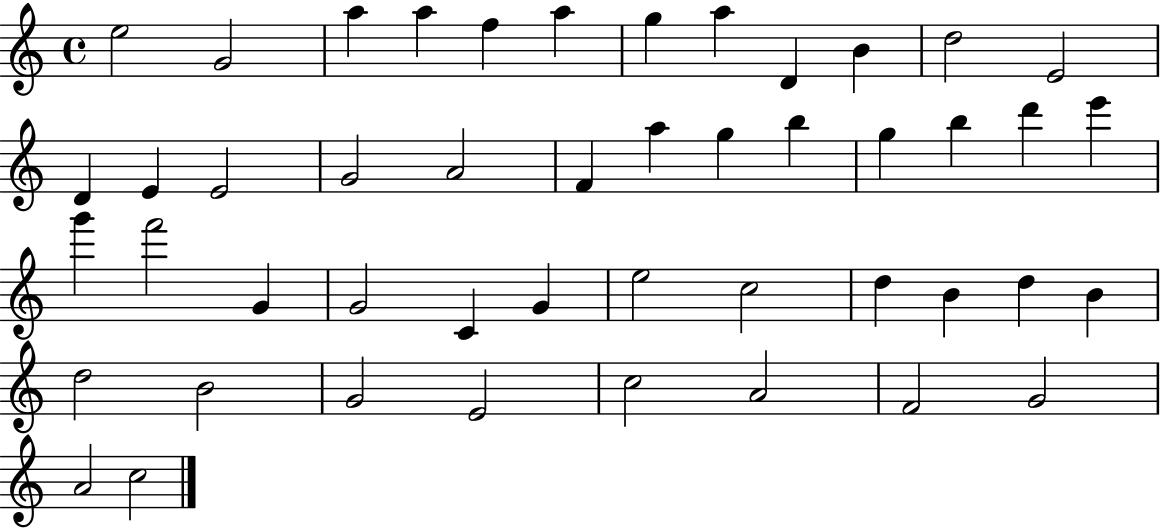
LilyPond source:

{
  \clef treble
  \time 4/4
  \defaultTimeSignature
  \key c \major
  e''2 g'2 | a''4 a''4 f''4 a''4 | g''4 a''4 d'4 b'4 | d''2 e'2 | \break d'4 e'4 e'2 | g'2 a'2 | f'4 a''4 g''4 b''4 | g''4 b''4 d'''4 e'''4 | \break g'''4 f'''2 g'4 | g'2 c'4 g'4 | e''2 c''2 | d''4 b'4 d''4 b'4 | \break d''2 b'2 | g'2 e'2 | c''2 a'2 | f'2 g'2 | \break a'2 c''2 | \bar "|."
}